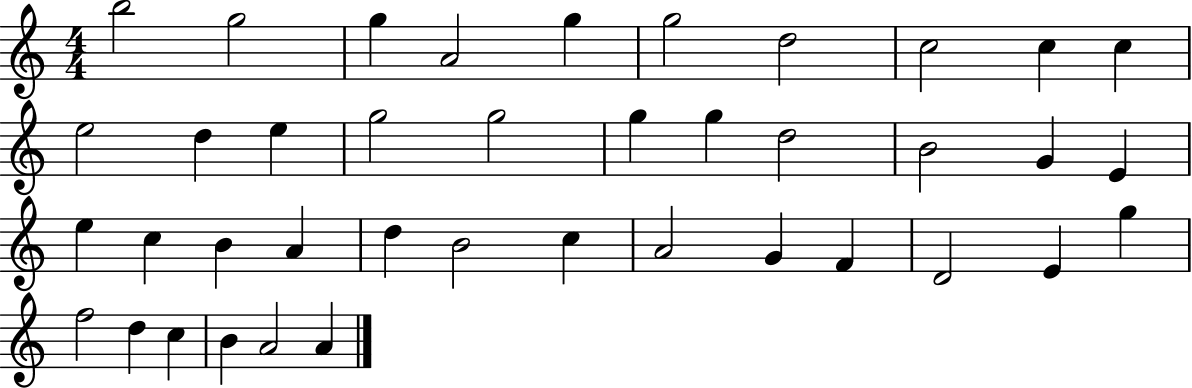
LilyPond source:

{
  \clef treble
  \numericTimeSignature
  \time 4/4
  \key c \major
  b''2 g''2 | g''4 a'2 g''4 | g''2 d''2 | c''2 c''4 c''4 | \break e''2 d''4 e''4 | g''2 g''2 | g''4 g''4 d''2 | b'2 g'4 e'4 | \break e''4 c''4 b'4 a'4 | d''4 b'2 c''4 | a'2 g'4 f'4 | d'2 e'4 g''4 | \break f''2 d''4 c''4 | b'4 a'2 a'4 | \bar "|."
}